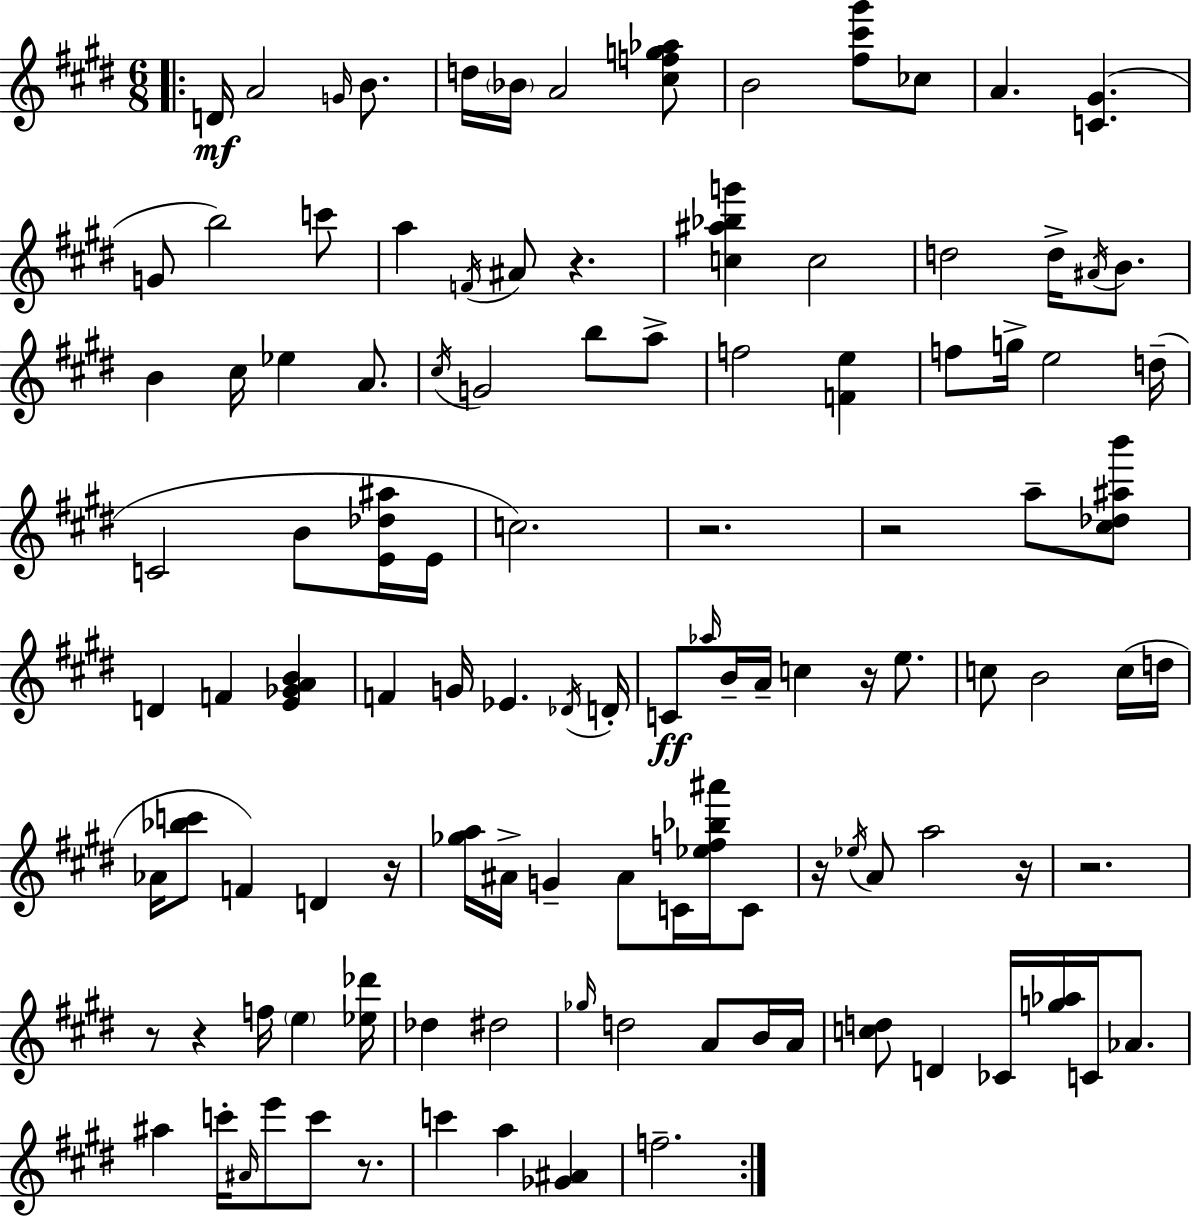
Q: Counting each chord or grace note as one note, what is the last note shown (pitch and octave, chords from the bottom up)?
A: F5